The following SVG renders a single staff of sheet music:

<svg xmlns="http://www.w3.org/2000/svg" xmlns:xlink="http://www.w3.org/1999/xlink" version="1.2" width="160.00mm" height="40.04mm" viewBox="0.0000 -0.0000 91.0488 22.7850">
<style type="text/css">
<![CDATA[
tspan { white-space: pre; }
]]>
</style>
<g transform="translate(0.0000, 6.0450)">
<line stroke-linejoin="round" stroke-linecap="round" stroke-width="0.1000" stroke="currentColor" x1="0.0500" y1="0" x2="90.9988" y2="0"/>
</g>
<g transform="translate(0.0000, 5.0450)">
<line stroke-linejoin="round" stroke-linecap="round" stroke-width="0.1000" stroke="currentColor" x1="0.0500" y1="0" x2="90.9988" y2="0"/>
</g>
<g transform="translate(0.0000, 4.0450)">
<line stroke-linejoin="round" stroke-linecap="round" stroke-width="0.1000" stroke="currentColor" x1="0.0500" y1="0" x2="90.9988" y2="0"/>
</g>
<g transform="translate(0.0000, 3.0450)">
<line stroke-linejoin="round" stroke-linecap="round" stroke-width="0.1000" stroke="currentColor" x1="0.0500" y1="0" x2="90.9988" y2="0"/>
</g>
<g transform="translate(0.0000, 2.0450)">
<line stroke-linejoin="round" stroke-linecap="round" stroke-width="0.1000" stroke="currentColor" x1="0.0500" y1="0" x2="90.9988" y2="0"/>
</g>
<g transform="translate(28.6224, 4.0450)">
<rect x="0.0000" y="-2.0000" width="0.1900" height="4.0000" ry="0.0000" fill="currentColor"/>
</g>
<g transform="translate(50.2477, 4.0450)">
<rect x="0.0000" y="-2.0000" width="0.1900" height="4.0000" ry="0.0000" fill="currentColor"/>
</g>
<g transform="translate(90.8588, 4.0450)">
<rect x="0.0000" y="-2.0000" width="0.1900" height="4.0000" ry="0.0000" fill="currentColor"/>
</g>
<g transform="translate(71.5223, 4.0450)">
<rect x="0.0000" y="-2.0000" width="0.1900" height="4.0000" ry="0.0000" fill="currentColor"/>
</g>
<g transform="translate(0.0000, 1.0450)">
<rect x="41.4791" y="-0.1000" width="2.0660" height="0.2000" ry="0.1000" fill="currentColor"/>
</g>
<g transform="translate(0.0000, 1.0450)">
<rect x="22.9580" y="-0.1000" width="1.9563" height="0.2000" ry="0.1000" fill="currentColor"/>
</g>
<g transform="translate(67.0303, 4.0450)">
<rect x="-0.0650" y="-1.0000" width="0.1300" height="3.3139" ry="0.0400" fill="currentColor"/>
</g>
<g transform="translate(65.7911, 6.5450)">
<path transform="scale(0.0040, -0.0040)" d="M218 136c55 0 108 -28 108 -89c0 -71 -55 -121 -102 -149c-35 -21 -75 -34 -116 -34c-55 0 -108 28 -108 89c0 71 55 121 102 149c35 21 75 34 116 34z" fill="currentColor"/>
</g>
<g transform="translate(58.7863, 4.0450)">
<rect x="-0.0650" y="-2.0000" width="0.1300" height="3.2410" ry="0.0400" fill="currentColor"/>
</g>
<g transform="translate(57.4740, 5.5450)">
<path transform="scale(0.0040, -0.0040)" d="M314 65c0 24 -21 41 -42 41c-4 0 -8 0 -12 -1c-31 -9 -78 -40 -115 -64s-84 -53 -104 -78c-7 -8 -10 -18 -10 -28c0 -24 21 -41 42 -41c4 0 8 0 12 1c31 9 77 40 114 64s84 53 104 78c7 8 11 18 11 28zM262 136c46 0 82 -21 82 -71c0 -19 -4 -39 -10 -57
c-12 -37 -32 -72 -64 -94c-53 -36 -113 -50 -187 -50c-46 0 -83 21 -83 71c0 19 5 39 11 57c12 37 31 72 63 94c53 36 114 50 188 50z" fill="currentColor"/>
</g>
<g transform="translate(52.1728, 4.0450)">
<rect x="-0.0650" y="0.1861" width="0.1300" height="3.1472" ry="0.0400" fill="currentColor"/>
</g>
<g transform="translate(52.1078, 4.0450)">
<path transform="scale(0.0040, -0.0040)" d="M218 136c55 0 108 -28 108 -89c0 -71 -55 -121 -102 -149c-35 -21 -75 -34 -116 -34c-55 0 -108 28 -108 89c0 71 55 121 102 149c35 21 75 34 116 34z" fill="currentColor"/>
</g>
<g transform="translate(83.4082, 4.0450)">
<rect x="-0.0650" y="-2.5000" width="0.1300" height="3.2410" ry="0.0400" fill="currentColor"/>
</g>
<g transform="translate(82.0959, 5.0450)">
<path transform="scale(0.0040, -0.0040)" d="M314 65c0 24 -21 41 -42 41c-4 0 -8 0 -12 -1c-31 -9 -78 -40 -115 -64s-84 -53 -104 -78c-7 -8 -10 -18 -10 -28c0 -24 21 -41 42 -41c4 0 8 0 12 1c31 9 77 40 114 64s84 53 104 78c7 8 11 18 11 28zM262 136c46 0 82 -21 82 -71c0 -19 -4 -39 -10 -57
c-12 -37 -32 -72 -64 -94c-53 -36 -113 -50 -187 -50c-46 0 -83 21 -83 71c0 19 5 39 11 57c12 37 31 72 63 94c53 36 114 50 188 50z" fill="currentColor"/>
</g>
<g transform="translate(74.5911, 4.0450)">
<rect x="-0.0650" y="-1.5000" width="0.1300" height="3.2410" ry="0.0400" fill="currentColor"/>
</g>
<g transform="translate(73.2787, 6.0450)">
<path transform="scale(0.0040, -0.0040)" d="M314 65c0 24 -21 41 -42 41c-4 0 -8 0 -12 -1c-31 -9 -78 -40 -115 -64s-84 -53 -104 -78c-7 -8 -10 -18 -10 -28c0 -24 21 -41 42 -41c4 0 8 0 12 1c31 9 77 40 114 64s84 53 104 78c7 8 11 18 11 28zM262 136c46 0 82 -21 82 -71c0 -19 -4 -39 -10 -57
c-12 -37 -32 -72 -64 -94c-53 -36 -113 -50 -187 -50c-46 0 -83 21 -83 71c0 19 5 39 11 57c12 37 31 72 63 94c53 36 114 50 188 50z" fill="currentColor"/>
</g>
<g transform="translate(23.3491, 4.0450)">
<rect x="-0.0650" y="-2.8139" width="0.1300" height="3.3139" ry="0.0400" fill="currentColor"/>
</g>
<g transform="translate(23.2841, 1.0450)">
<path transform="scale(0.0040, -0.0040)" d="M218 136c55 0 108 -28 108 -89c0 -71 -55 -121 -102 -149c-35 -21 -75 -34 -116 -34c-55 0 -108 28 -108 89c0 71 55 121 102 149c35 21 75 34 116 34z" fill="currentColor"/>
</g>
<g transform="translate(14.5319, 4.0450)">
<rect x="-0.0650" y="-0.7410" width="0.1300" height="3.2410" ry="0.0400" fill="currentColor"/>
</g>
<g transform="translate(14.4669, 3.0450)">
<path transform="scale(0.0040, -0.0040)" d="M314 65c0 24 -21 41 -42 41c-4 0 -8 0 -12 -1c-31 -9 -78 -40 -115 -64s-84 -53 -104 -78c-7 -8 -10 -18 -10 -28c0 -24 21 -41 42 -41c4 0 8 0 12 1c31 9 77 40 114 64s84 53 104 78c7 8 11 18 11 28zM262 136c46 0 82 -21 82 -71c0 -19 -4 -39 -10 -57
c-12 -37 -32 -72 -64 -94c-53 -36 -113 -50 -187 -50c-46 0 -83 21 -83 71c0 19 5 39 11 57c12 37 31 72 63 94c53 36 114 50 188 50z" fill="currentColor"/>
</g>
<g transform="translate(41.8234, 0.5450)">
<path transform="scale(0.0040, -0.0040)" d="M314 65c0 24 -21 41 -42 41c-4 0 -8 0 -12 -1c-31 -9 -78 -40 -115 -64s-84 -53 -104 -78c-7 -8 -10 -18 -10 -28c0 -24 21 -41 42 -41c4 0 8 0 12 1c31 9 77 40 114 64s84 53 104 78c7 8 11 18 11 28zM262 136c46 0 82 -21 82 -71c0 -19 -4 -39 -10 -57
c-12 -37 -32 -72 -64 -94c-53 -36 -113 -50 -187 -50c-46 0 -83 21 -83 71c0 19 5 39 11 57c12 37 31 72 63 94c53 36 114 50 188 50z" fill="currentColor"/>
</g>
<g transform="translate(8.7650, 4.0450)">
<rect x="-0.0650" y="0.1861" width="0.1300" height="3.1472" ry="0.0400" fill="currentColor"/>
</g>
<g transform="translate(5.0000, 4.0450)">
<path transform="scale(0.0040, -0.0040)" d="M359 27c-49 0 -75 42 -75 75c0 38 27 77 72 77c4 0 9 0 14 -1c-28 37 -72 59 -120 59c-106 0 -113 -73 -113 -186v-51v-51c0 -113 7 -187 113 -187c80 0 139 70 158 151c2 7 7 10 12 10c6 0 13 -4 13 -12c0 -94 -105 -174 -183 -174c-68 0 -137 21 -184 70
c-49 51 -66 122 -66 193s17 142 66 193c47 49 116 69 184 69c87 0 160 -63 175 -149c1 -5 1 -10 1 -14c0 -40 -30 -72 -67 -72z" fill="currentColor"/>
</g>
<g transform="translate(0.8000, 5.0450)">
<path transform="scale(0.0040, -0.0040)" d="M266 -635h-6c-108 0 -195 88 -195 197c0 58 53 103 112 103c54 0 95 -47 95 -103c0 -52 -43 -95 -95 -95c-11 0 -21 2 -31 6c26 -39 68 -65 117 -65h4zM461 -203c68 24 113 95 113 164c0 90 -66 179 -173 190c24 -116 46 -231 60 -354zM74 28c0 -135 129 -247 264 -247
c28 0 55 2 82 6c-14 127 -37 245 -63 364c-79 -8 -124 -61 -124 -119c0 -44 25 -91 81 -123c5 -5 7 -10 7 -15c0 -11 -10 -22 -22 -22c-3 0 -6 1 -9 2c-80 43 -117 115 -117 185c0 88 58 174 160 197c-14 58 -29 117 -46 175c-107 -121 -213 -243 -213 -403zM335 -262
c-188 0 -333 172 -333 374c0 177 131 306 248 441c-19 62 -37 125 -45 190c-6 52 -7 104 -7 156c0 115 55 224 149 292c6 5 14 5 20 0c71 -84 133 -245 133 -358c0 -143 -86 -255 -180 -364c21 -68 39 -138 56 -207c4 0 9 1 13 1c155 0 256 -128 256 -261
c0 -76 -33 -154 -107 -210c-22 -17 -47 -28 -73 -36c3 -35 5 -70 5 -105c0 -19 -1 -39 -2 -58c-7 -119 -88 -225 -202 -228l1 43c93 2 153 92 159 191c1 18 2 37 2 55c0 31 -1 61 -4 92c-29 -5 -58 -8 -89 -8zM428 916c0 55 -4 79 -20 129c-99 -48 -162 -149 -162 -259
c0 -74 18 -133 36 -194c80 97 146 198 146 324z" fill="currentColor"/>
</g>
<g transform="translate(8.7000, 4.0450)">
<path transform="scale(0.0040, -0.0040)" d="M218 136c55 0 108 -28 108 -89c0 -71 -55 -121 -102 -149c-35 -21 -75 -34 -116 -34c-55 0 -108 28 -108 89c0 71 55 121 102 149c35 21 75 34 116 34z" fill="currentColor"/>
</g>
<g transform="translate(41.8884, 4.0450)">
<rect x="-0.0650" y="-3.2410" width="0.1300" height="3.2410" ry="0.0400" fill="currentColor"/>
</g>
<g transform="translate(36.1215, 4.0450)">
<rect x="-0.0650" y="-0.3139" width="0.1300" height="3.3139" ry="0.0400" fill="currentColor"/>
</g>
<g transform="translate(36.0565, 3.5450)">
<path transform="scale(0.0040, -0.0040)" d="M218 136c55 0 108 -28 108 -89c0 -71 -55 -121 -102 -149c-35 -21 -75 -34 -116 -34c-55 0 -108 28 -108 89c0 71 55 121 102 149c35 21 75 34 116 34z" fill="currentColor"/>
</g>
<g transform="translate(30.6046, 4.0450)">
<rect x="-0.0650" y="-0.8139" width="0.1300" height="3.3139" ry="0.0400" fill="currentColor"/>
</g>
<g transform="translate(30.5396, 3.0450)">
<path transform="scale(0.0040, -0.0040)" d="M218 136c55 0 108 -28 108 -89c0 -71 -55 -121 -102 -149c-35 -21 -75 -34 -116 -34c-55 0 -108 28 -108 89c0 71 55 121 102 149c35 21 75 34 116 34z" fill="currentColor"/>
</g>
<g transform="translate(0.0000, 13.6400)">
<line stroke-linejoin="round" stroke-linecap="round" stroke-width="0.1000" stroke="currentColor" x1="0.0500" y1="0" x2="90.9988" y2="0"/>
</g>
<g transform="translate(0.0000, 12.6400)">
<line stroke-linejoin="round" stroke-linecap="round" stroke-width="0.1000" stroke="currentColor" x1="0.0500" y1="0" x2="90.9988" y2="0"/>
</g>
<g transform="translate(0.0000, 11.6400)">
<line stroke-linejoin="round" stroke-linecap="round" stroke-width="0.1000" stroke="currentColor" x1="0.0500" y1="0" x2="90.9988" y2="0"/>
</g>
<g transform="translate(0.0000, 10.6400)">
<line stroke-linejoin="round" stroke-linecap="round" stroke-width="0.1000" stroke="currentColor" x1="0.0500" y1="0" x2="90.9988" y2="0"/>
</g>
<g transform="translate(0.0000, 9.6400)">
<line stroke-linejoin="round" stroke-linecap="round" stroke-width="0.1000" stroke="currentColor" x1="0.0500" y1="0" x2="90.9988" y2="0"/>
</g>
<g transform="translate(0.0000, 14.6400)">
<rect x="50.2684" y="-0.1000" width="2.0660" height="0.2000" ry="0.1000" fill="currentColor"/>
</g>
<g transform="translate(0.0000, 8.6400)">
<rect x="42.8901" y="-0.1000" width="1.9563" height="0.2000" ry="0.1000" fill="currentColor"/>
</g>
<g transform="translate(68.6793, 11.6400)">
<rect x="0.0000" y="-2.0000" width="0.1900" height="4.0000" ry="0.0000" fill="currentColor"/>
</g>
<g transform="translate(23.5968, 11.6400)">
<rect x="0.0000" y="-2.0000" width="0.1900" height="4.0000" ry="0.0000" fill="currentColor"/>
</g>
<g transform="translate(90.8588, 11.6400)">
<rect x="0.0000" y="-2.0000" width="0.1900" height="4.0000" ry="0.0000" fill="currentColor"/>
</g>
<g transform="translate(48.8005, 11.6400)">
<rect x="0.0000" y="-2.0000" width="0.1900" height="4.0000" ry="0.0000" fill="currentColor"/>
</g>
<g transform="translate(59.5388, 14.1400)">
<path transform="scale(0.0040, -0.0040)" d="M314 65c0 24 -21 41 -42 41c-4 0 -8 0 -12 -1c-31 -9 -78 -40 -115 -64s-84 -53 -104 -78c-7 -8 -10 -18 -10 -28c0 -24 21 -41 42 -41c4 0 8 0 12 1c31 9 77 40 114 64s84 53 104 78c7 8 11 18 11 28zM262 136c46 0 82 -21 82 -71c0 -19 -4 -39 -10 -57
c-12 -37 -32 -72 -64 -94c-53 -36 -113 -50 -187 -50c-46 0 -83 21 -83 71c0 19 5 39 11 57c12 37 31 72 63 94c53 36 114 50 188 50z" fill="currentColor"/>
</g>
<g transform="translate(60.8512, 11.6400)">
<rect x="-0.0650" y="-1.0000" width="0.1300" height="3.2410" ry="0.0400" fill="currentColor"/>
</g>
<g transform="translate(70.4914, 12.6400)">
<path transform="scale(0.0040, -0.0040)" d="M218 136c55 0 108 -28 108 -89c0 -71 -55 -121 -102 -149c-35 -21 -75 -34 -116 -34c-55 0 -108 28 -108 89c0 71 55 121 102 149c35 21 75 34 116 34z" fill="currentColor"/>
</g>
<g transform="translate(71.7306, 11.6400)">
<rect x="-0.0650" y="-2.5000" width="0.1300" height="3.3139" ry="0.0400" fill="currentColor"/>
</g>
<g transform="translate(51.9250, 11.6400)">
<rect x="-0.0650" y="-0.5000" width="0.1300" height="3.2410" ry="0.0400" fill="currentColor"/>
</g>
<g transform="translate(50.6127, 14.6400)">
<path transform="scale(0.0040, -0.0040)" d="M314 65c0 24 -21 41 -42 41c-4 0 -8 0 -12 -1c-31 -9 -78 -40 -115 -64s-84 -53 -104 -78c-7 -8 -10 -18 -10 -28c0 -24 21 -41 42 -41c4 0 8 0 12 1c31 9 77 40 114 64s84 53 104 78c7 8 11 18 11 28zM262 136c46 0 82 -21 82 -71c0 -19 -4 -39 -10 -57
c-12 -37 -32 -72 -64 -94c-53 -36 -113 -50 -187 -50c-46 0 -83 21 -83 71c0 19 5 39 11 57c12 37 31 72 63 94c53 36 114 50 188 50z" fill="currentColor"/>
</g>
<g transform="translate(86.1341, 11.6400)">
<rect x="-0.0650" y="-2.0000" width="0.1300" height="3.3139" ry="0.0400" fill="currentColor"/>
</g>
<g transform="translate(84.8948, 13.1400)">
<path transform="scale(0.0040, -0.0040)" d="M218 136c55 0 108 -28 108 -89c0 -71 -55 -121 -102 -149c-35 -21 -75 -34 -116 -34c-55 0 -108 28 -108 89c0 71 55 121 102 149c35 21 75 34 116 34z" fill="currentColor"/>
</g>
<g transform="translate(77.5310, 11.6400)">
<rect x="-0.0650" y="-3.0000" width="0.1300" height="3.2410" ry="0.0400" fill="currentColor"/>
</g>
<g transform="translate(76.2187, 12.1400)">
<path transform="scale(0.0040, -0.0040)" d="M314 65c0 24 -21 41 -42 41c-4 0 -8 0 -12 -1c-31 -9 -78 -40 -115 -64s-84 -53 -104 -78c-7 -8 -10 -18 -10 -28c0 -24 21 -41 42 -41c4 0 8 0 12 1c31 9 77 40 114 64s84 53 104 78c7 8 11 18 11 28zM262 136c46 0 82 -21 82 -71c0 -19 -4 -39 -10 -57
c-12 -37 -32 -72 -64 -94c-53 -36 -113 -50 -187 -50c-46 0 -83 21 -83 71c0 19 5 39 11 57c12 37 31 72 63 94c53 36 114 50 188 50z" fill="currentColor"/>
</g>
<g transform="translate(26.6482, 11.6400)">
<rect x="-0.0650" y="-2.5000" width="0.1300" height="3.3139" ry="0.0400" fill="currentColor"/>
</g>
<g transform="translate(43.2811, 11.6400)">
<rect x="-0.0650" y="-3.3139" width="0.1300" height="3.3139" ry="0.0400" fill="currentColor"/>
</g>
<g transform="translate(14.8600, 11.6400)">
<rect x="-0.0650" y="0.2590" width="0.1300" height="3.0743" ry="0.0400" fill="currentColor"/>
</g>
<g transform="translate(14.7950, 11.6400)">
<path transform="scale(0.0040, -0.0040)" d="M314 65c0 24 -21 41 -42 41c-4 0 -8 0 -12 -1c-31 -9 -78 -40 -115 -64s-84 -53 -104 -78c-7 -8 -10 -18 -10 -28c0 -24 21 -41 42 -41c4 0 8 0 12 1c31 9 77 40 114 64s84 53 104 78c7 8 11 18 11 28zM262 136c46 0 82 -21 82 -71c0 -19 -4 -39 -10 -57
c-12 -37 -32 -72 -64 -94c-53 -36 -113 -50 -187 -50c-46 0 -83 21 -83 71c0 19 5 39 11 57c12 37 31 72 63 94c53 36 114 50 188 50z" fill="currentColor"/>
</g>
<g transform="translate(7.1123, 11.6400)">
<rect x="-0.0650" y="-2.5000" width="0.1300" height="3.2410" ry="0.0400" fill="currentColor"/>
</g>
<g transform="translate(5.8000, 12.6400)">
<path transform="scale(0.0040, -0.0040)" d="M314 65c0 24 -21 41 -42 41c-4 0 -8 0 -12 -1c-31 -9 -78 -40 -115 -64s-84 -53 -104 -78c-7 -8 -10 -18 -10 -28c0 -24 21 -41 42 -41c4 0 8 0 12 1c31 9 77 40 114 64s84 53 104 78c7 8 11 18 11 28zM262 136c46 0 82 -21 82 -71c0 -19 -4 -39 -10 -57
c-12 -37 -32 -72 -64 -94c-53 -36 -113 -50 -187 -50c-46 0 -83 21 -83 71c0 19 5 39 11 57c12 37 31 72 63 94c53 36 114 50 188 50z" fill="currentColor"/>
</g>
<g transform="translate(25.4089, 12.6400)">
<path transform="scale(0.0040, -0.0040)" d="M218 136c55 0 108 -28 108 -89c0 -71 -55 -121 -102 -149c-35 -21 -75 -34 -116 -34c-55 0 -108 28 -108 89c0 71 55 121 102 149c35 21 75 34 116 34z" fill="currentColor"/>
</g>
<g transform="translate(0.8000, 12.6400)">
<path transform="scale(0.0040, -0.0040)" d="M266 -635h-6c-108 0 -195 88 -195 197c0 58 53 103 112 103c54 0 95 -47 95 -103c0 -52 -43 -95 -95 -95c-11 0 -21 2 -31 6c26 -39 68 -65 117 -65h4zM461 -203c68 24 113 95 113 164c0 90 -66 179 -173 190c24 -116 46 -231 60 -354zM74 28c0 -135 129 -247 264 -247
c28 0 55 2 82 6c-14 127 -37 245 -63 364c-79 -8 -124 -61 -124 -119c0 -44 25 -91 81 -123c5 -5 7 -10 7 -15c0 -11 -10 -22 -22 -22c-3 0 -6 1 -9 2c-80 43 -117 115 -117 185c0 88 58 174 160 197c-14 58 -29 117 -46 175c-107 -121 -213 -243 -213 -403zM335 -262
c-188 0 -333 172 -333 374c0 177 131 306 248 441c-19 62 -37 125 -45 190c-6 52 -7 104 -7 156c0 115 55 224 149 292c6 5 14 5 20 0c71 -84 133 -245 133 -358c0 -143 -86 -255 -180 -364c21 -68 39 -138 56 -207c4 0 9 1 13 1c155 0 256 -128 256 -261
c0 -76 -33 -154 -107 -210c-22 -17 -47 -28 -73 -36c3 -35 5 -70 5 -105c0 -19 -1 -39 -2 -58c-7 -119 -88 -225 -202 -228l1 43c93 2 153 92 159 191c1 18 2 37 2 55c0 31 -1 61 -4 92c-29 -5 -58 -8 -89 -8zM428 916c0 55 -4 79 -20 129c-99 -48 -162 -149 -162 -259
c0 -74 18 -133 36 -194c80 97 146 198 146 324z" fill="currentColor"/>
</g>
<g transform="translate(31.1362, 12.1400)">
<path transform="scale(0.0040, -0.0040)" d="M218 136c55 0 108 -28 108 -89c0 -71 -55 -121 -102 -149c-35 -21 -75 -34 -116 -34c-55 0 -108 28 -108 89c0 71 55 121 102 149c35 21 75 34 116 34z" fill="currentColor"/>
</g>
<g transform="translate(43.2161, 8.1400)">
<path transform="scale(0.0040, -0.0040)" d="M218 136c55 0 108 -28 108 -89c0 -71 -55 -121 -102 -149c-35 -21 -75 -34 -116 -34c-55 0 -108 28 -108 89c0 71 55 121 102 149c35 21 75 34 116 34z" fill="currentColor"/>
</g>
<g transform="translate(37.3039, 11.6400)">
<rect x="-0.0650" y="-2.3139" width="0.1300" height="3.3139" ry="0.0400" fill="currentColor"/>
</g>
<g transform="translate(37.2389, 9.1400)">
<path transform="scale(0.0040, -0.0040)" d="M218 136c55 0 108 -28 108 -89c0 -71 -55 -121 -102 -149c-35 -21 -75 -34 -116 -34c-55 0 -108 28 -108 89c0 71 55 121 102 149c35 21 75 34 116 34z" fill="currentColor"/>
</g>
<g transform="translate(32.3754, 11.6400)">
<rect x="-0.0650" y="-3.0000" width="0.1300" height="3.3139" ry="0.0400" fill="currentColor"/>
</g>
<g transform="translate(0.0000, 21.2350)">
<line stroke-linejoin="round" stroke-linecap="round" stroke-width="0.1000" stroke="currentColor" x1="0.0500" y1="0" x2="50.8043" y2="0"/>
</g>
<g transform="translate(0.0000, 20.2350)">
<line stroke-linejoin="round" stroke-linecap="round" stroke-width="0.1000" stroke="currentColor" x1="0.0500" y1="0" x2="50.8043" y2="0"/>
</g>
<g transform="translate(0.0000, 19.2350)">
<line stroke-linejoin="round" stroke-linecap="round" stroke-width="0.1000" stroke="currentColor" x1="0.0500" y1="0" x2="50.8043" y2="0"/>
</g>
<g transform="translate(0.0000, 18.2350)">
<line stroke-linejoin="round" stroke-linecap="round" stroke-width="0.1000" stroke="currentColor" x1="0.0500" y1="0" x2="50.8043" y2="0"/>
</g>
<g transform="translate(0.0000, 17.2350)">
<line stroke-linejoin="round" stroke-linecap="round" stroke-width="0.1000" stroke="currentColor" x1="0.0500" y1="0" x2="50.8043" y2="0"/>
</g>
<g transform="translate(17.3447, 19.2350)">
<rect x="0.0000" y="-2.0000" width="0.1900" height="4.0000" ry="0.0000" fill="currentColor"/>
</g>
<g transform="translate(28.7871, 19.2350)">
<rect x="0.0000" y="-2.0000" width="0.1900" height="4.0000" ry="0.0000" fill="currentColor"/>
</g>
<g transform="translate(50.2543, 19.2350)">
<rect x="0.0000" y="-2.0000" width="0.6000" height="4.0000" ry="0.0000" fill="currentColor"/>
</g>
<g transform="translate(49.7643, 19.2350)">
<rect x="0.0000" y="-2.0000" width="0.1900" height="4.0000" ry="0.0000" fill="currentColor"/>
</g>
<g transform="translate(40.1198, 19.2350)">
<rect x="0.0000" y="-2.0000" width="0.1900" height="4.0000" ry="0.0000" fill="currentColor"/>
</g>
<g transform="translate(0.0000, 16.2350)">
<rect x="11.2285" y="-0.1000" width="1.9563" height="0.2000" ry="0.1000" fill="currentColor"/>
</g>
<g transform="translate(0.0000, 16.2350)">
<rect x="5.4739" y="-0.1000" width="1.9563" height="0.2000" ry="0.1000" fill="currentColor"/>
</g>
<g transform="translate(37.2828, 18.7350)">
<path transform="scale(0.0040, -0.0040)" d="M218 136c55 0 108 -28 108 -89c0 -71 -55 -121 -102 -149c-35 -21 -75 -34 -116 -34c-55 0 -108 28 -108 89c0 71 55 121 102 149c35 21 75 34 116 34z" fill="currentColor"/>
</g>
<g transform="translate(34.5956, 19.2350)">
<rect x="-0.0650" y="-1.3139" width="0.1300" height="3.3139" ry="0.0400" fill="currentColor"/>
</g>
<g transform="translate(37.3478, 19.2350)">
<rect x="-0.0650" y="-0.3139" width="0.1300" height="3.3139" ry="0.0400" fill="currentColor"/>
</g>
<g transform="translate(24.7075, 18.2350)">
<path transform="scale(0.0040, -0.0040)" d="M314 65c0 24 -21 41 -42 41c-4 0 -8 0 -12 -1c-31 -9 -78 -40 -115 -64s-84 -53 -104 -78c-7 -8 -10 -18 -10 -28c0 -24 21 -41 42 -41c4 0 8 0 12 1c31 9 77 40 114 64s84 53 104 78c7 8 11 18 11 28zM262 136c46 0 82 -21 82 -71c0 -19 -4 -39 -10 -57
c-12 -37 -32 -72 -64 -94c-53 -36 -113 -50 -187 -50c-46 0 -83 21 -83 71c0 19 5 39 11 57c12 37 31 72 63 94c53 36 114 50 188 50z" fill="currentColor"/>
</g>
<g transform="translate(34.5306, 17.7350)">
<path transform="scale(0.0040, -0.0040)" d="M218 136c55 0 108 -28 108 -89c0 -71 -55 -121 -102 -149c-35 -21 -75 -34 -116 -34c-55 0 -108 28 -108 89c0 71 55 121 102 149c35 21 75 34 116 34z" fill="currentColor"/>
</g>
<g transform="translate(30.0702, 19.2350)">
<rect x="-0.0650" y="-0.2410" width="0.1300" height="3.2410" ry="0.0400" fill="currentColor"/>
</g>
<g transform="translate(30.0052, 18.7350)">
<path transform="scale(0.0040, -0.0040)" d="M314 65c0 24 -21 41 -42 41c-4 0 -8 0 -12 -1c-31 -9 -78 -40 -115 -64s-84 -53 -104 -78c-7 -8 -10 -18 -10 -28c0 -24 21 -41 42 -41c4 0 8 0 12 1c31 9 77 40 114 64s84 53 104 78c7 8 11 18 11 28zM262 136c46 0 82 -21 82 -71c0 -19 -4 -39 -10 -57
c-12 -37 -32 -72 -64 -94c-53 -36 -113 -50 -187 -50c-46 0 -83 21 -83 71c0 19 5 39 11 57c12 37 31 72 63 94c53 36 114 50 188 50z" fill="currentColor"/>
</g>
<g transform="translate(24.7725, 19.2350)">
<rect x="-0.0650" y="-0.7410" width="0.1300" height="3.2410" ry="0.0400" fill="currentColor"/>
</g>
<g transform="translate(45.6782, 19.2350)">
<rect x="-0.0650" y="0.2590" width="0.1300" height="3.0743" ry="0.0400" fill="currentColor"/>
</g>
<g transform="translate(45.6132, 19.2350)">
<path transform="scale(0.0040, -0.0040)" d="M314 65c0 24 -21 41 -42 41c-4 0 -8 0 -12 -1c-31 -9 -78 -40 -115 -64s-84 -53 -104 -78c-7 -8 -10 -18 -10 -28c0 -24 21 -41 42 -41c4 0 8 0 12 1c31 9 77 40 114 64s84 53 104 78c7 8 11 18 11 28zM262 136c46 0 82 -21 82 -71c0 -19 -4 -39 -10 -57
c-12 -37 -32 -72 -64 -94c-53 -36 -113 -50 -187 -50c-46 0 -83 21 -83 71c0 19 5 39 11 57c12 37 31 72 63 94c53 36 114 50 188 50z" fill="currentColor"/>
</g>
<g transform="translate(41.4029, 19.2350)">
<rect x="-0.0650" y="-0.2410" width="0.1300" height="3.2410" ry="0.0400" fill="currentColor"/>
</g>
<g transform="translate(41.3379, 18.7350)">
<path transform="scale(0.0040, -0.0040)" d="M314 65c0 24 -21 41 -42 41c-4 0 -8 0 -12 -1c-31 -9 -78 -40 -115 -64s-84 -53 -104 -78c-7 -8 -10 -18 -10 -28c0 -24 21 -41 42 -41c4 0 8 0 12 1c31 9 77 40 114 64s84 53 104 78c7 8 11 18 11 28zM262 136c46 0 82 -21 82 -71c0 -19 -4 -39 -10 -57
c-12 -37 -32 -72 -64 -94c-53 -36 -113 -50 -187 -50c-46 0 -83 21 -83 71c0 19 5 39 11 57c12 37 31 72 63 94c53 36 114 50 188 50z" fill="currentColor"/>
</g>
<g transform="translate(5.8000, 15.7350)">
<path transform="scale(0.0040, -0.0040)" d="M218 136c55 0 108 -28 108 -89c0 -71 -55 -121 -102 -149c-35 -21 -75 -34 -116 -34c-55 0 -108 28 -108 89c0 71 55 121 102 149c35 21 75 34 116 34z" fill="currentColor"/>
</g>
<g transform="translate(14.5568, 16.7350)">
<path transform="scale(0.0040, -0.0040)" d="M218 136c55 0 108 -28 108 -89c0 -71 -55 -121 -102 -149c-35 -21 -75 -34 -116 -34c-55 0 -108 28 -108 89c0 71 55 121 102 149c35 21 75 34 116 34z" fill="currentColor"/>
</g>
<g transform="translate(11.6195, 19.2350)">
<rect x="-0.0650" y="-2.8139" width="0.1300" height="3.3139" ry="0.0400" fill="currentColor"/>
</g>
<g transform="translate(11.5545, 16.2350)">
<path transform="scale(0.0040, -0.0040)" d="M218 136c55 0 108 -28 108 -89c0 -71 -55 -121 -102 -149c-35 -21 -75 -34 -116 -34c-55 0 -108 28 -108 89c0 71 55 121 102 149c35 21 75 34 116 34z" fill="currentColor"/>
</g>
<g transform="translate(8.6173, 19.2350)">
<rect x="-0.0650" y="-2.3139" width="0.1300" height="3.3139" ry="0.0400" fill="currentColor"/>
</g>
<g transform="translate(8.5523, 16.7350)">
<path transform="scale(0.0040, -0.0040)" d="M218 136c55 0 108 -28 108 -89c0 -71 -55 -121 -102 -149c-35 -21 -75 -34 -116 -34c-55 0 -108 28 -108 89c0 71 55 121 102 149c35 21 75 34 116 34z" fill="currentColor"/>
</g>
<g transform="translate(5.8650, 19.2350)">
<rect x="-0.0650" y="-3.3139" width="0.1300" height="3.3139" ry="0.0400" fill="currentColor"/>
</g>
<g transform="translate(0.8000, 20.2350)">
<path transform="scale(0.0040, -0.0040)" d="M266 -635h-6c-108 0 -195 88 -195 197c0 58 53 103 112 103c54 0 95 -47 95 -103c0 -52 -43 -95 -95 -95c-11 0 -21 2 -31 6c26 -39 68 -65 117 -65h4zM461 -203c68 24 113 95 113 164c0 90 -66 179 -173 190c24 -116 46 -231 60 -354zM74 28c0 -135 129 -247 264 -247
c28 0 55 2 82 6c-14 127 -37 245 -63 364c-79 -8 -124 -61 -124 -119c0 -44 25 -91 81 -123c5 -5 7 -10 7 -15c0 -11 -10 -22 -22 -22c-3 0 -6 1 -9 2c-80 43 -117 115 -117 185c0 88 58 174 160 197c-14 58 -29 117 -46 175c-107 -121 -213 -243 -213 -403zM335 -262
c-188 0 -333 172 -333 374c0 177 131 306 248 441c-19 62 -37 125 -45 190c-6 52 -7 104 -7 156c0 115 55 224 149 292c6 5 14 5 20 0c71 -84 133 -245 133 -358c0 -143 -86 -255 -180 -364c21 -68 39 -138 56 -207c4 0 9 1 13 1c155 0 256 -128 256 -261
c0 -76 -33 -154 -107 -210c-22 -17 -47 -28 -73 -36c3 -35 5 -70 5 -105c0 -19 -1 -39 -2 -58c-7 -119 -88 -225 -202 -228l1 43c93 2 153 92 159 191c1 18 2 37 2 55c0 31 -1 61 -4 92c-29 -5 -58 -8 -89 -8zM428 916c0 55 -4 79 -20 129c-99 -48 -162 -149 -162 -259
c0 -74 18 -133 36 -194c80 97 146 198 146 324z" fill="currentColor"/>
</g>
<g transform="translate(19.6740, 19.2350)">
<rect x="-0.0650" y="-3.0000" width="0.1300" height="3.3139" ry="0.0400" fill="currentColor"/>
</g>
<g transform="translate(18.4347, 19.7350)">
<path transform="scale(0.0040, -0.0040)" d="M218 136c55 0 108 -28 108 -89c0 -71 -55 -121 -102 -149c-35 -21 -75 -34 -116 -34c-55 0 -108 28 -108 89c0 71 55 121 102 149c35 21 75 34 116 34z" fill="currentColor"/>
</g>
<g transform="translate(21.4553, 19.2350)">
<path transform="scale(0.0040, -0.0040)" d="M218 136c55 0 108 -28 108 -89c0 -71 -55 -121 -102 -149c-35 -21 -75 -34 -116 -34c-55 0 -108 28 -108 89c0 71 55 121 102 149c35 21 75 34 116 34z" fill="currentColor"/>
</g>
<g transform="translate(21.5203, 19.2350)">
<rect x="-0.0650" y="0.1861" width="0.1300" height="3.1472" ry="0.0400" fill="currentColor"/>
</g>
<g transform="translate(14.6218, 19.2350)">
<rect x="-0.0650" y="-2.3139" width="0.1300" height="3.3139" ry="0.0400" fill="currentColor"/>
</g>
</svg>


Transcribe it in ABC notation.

X:1
T:
M:C
L:1/8
K:C
B2 d4 a2 | d2 c2 b4 | B2 F4 D2 | E4 G4 |
G4 B4 | G2 A2 g2 b2 | C4 D4 | G2 A4 F2 |
b2 g2 a2 g2 | A2 B2 d4 | c4 e2 c2 | c4 B4 |]